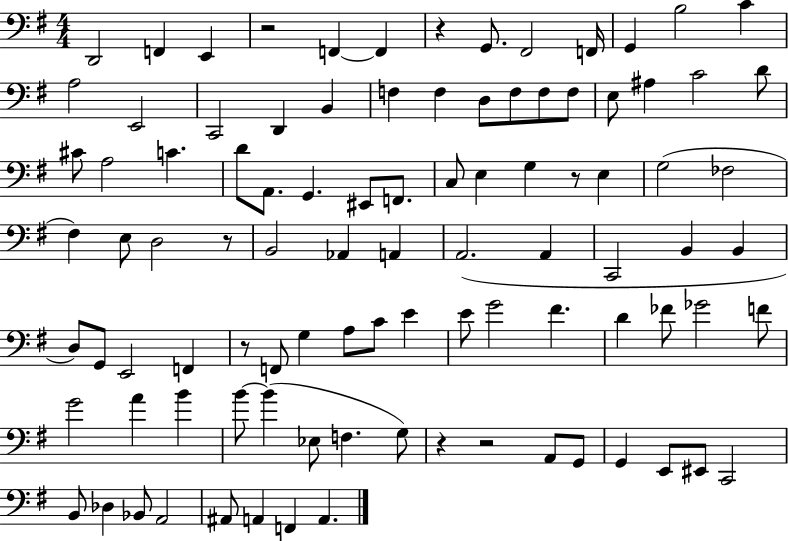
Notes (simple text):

D2/h F2/q E2/q R/h F2/q F2/q R/q G2/e. F#2/h F2/s G2/q B3/h C4/q A3/h E2/h C2/h D2/q B2/q F3/q F3/q D3/e F3/e F3/e F3/e E3/e A#3/q C4/h D4/e C#4/e A3/h C4/q. D4/e A2/e. G2/q. E#2/e F2/e. C3/e E3/q G3/q R/e E3/q G3/h Fb3/h F#3/q E3/e D3/h R/e B2/h Ab2/q A2/q A2/h. A2/q C2/h B2/q B2/q D3/e G2/e E2/h F2/q R/e F2/e G3/q A3/e C4/e E4/q E4/e G4/h F#4/q. D4/q Fb4/e Gb4/h F4/e G4/h A4/q B4/q B4/e B4/q Eb3/e F3/q. G3/e R/q R/h A2/e G2/e G2/q E2/e E#2/e C2/h B2/e Db3/q Bb2/e A2/h A#2/e A2/q F2/q A2/q.